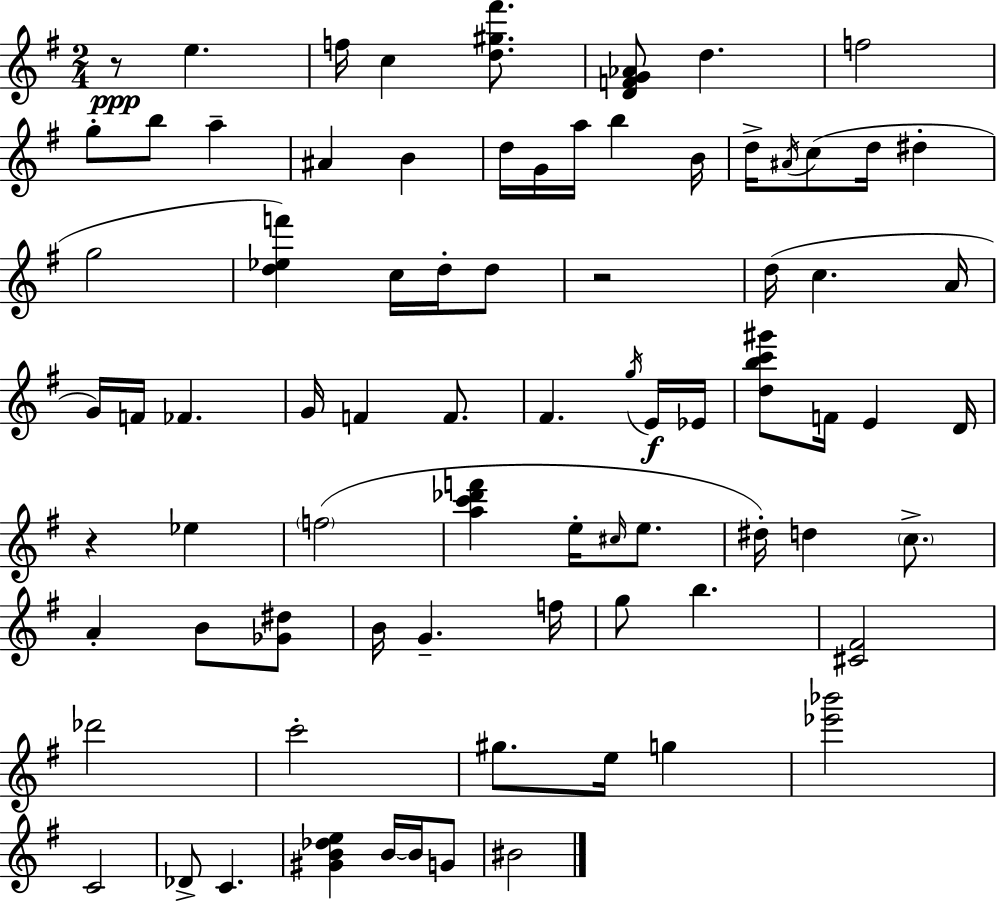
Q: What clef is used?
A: treble